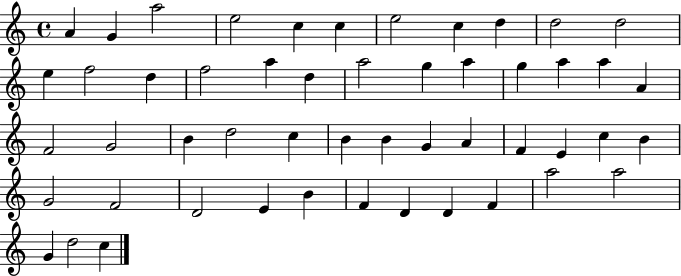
X:1
T:
M:C
L:1/8
K:C
A2 G2 a4 | e4 c2 c2 | e4 c2 d2 | d4 d4 |
e2 f4 d2 | f4 a2 d2 | a4 g2 a2 | g2 a2 a2 A2 |
F4 G4 | B2 d4 c2 | B2 B2 G2 A2 | F2 E2 c2 B2 |
G4 F4 | D4 E2 B2 | F2 D2 D2 F2 | a4 a4 |
G2 d4 c2 |]